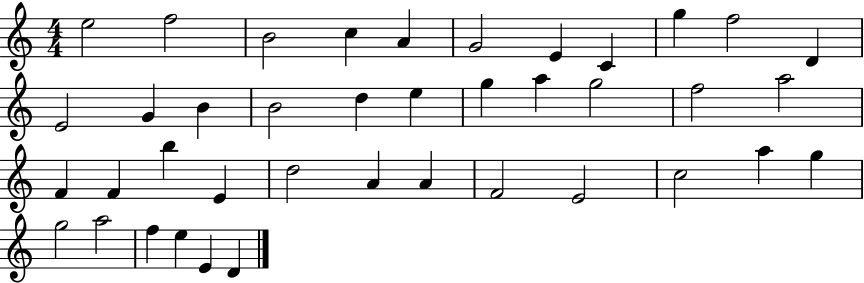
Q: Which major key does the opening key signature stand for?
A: C major